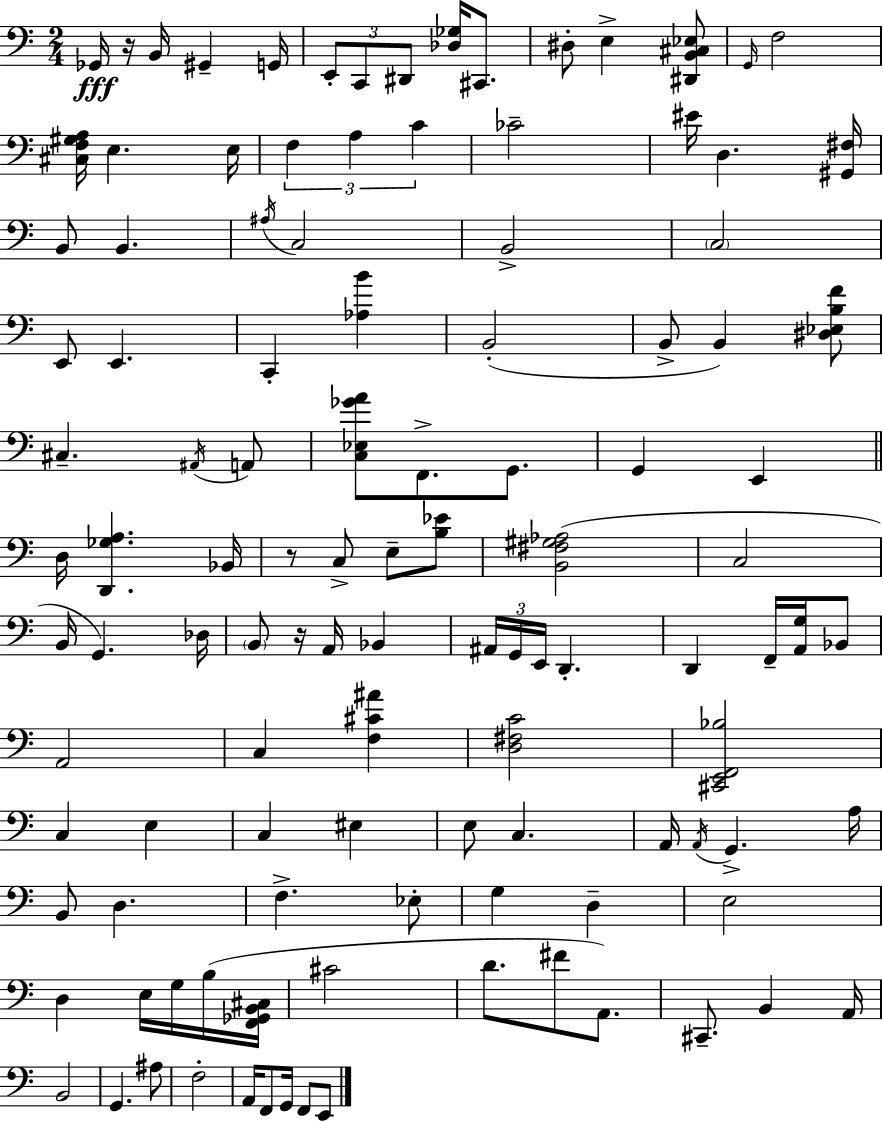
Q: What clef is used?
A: bass